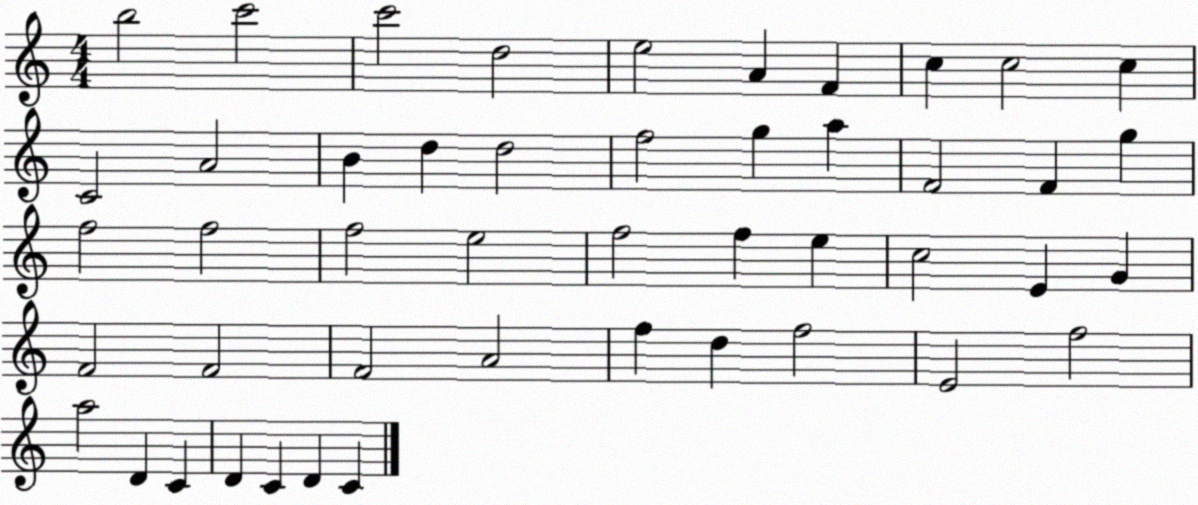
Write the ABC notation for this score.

X:1
T:
M:4/4
L:1/8
K:C
b4 c'4 | c'4 d4 | e4 A2 F2 | c2 c4 c2 |
C4 A4 | B2 d2 d4 | f4 g2 a2 | F4 F2 g2 |
f4 f4 | f4 e4 | f4 f2 e2 | c4 E2 G2 |
F4 F4 | F4 A4 | f2 d2 f4 | E4 f4 |
a4 D2 C2 | D2 C2 D2 C2 |]